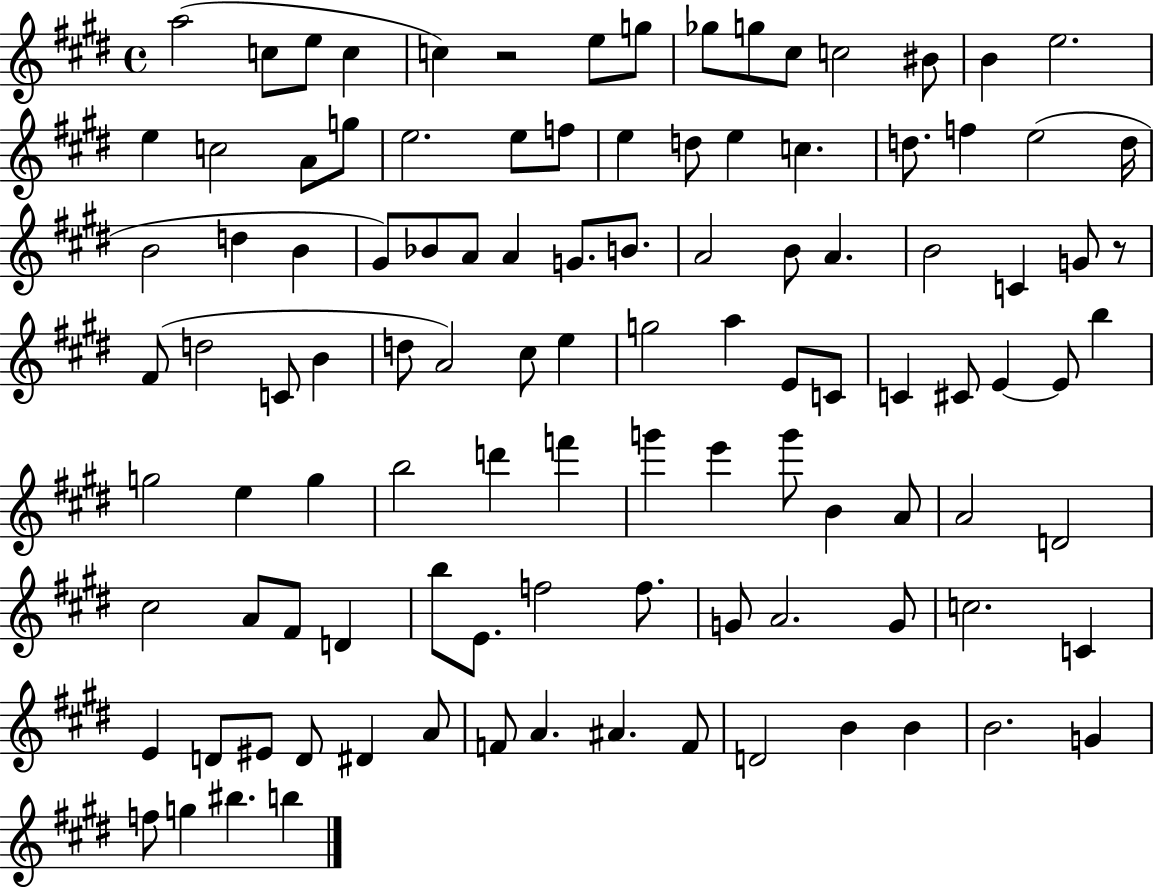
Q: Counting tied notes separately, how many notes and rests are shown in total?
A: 108